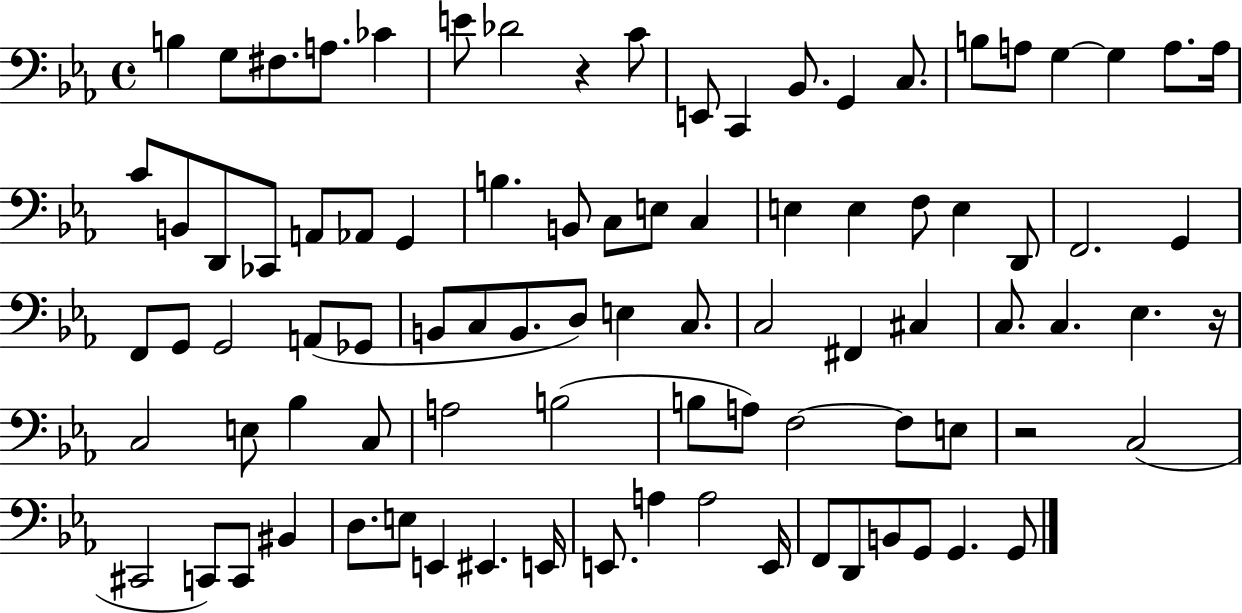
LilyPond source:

{
  \clef bass
  \time 4/4
  \defaultTimeSignature
  \key ees \major
  b4 g8 fis8. a8. ces'4 | e'8 des'2 r4 c'8 | e,8 c,4 bes,8. g,4 c8. | b8 a8 g4~ g4 a8. a16 | \break c'8 b,8 d,8 ces,8 a,8 aes,8 g,4 | b4. b,8 c8 e8 c4 | e4 e4 f8 e4 d,8 | f,2. g,4 | \break f,8 g,8 g,2 a,8( ges,8 | b,8 c8 b,8. d8) e4 c8. | c2 fis,4 cis4 | c8. c4. ees4. r16 | \break c2 e8 bes4 c8 | a2 b2( | b8 a8) f2~ f8 e8 | r2 c2( | \break cis,2 c,8) c,8 bis,4 | d8. e8 e,4 eis,4. e,16 | e,8. a4 a2 e,16 | f,8 d,8 b,8 g,8 g,4. g,8 | \break \bar "|."
}